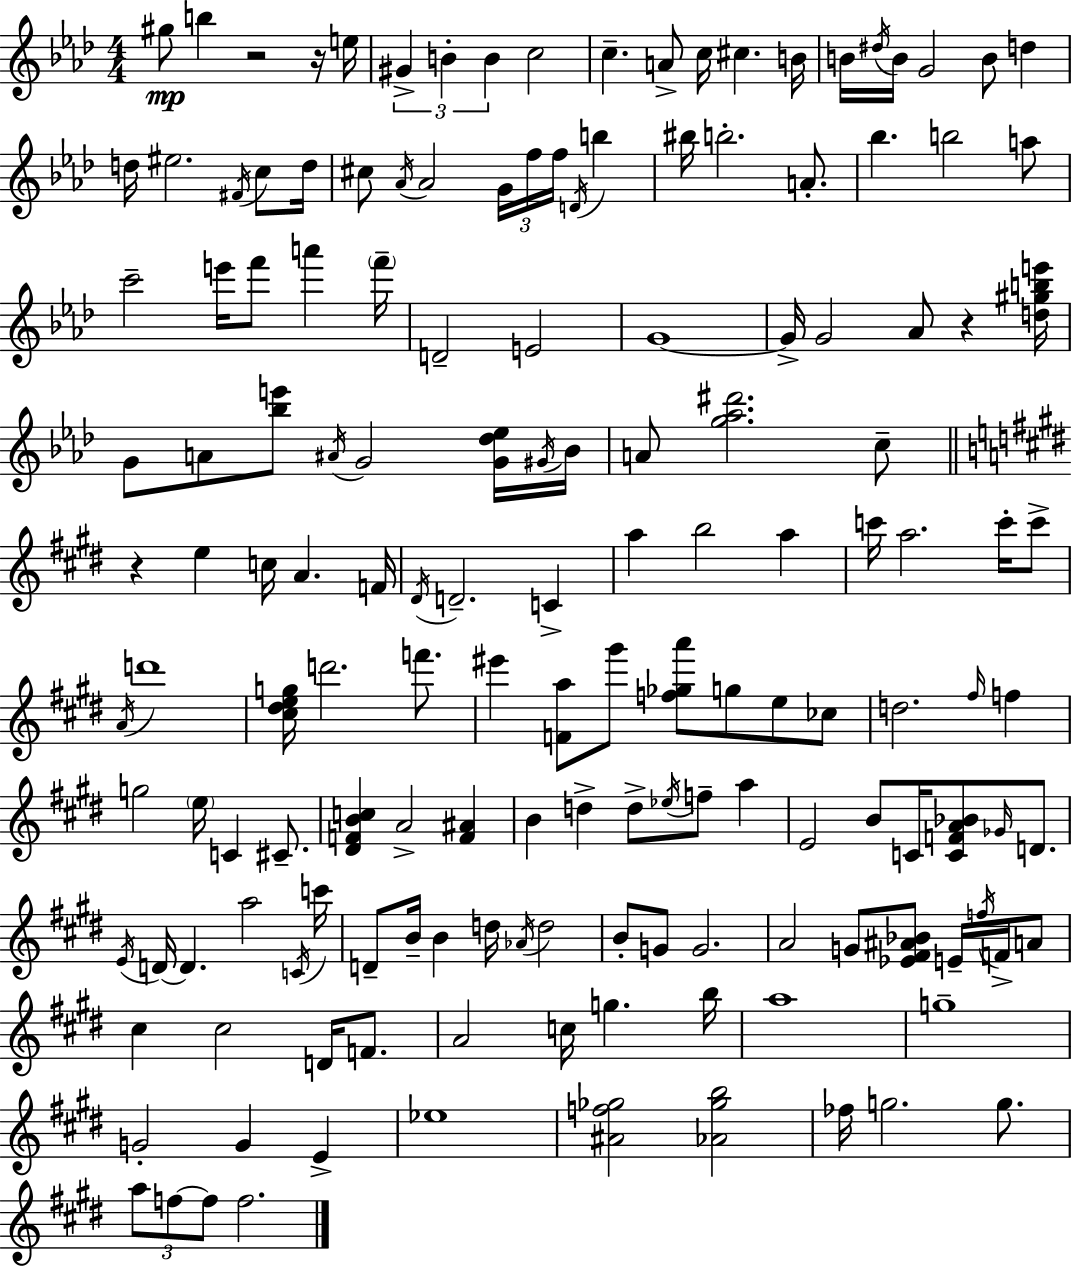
G#5/e B5/q R/h R/s E5/s 3(G#4/q B4/q B4/q) C5/h C5/q. A4/e C5/s C#5/q. B4/s B4/s {D#5/s} B4/s G4/h B4/e D5/q D5/s E#5/h. {F#4/s} C5/e D5/s C#5/e {Ab4/s} Ab4/h 3(G4/s F5/s F5/s) {D4/s} B5/q B#5/s B5/h. A4/e. Bb5/q. B5/h A5/e C6/h E6/s F6/e A6/q F6/s D4/h E4/h G4/w G4/s G4/h Ab4/e R/q [D5,G#5,B5,E6]/s G4/e A4/e [Bb5,E6]/e {A#4/s} G4/h [G4,Db5,Eb5]/s {G#4/s} Bb4/s A4/e [G5,Ab5,D#6]/h. C5/e R/q E5/q C5/s A4/q. F4/s {D#4/s} D4/h. C4/q A5/q B5/h A5/q C6/s A5/h. C6/s C6/e {A4/s} D6/w [C#5,D#5,E5,G5]/s D6/h. F6/e. E#6/q [F4,A5]/e G#6/e [F5,Gb5,A6]/e G5/e E5/e Cb5/e D5/h. {F#5/s} F5/q G5/h E5/s C4/q C#4/e. [D#4,F4,B4,C5]/q A4/h [F4,A#4]/q B4/q D5/q D5/e {Eb5/s} F5/e A5/q E4/h B4/e C4/s [C4,F4,A4,Bb4]/e {Gb4/s} D4/e. {E4/s} D4/s D4/q. A5/h {C4/s} C6/s D4/e B4/s B4/q D5/s {Ab4/s} D5/h B4/e G4/e G4/h. A4/h G4/e [Eb4,F#4,A#4,Bb4]/e E4/s {F5/s} F4/s A4/e C#5/q C#5/h D4/s F4/e. A4/h C5/s G5/q. B5/s A5/w G5/w G4/h G4/q E4/q Eb5/w [A#4,F5,Gb5]/h [Ab4,Gb5,B5]/h Fb5/s G5/h. G5/e. 3(A5/e F5/e F5/e) F5/h.